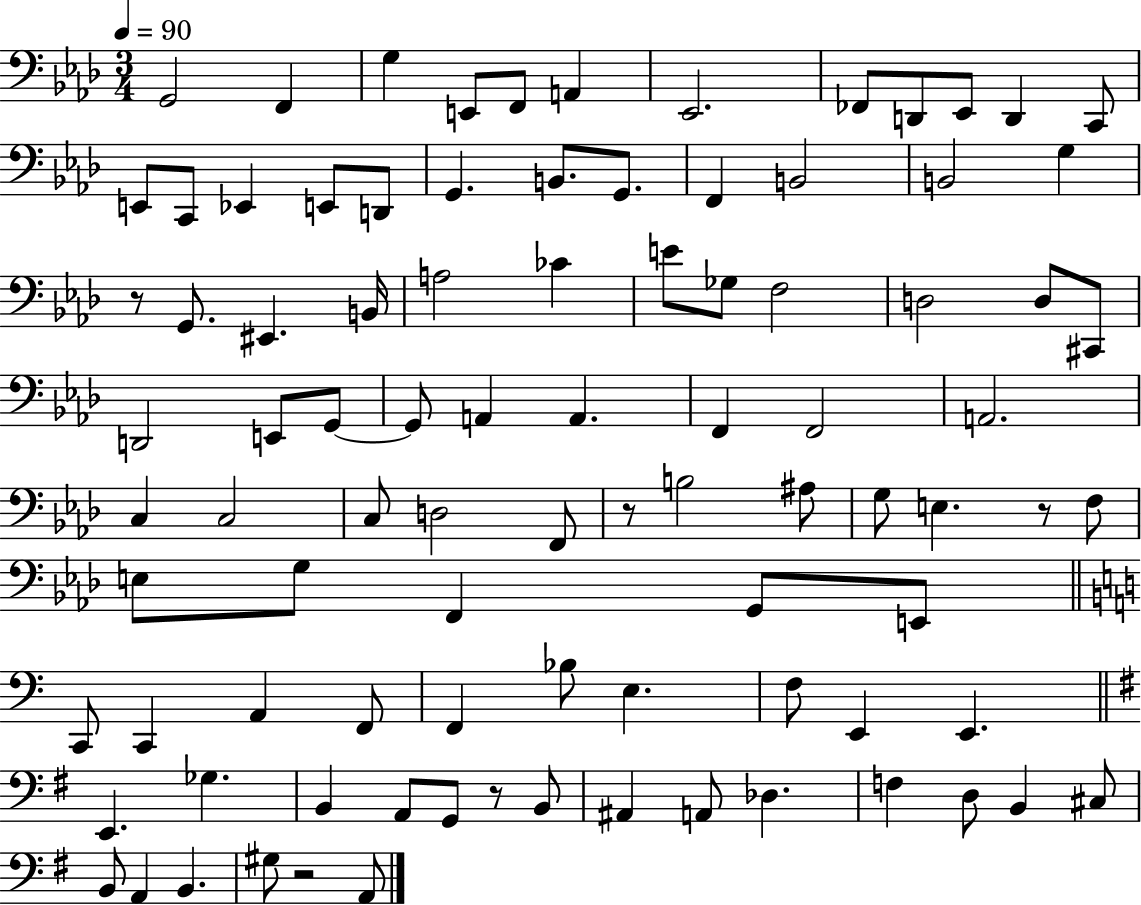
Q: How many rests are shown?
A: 5